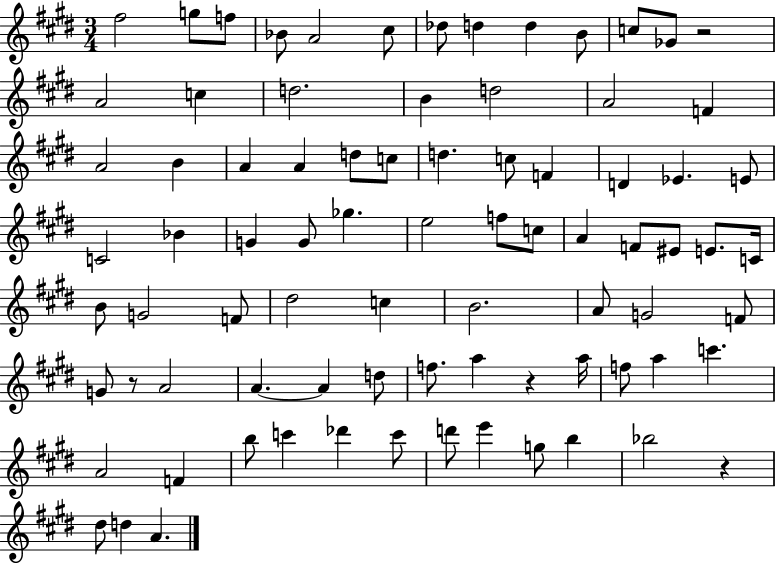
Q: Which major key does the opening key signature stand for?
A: E major